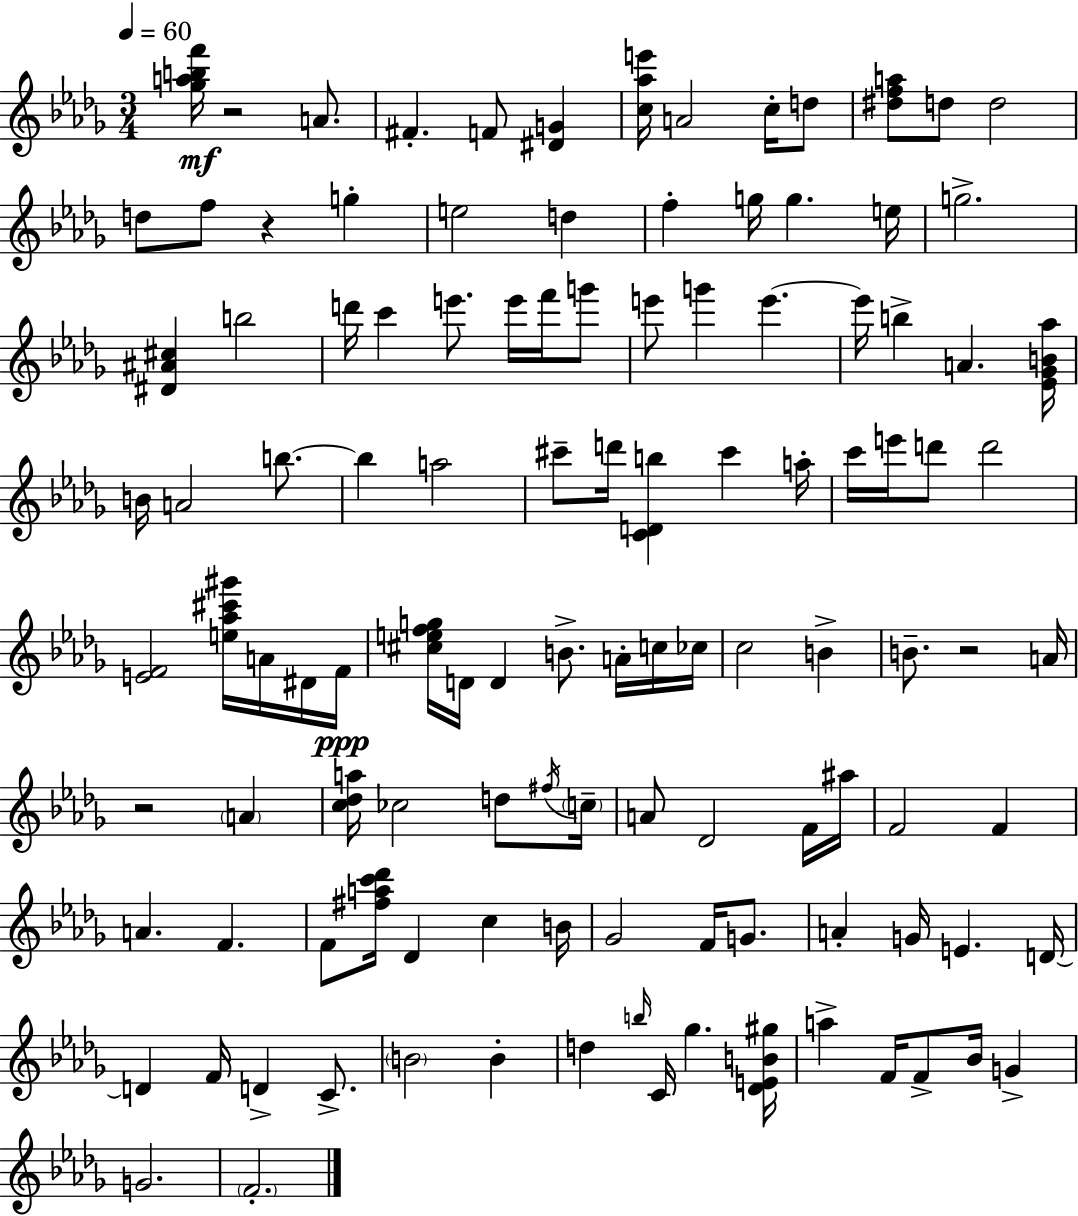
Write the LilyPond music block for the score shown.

{
  \clef treble
  \numericTimeSignature
  \time 3/4
  \key bes \minor
  \tempo 4 = 60
  <ges'' a'' b'' f'''>16\mf r2 a'8. | fis'4.-. f'8 <dis' g'>4 | <c'' aes'' e'''>16 a'2 c''16-. d''8 | <dis'' f'' a''>8 d''8 d''2 | \break d''8 f''8 r4 g''4-. | e''2 d''4 | f''4-. g''16 g''4. e''16 | g''2.-> | \break <dis' ais' cis''>4 b''2 | d'''16 c'''4 e'''8. e'''16 f'''16 g'''8 | e'''8 g'''4 e'''4.~ | e'''16 b''4-> a'4. <ees' ges' b' aes''>16 | \break b'16 a'2 b''8.~ | b''4 a''2 | cis'''8-- d'''16 <c' d' b''>4 cis'''4 a''16-. | c'''16 e'''16 d'''8 d'''2 | \break <e' f'>2 <e'' aes'' cis''' gis'''>16 a'16 dis'16 f'16\ppp | <cis'' e'' f'' g''>16 d'16 d'4 b'8.-> a'16-. c''16 ces''16 | c''2 b'4-> | b'8.-- r2 a'16 | \break r2 \parenthesize a'4 | <c'' des'' a''>16 ces''2 d''8 \acciaccatura { fis''16 } \parenthesize c''16-- | a'8 des'2 f'16 ais''16 | f'2 f'4 | \break a'4. f'4. | f'8 <fis'' a'' c''' des'''>16 des'4 c''4 b'16 | ges'2 f'16 g'8. | a'4-. g'16 e'4. d'16~ | \break d'4 f'16 d'4-> c'8.-> | \parenthesize b'2 b'4-. | d''4 \grace { b''16 } c'16 ges''4. <des' e' b' gis''>16 | a''4-> f'16 f'8-> bes'16 g'4-> | \break g'2. | \parenthesize f'2.-. | \bar "|."
}